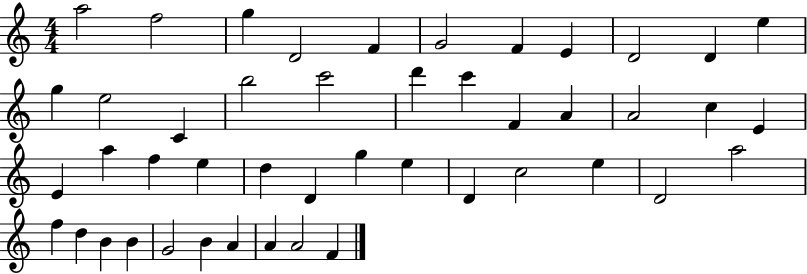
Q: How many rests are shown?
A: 0